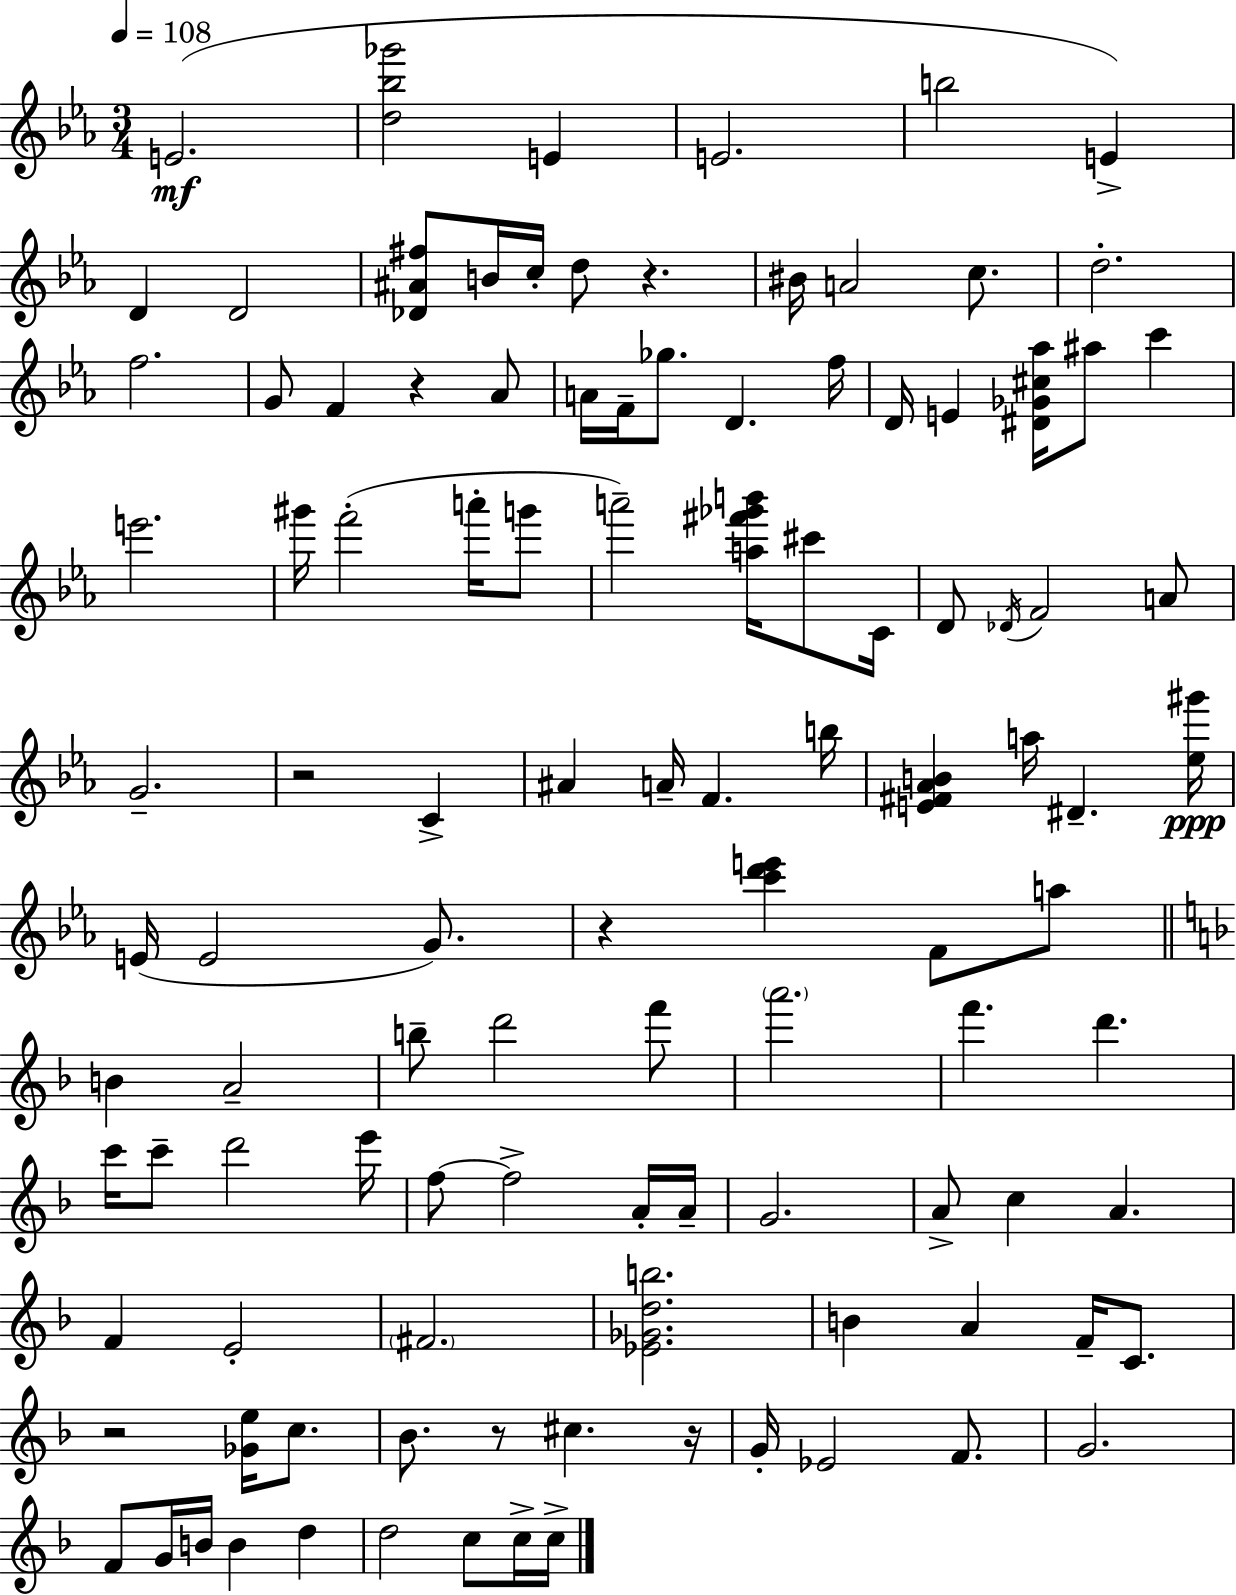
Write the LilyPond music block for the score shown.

{
  \clef treble
  \numericTimeSignature
  \time 3/4
  \key ees \major
  \tempo 4 = 108
  e'2.(\mf | <d'' bes'' ges'''>2 e'4 | e'2. | b''2 e'4->) | \break d'4 d'2 | <des' ais' fis''>8 b'16 c''16-. d''8 r4. | bis'16 a'2 c''8. | d''2.-. | \break f''2. | g'8 f'4 r4 aes'8 | a'16 f'16-- ges''8. d'4. f''16 | d'16 e'4 <dis' ges' cis'' aes''>16 ais''8 c'''4 | \break e'''2. | gis'''16 f'''2-.( a'''16-. g'''8 | a'''2--) <a'' fis''' ges''' b'''>16 cis'''8 c'16 | d'8 \acciaccatura { des'16 } f'2 a'8 | \break g'2.-- | r2 c'4-> | ais'4 a'16-- f'4. b''16 | <e' fis' aes' b'>4 a''16 dis'4.-- <ees'' gis'''>16\ppp | \break e'16( e'2 g'8.) | r4 <c''' d''' e'''>4 f'8 a''8 | \bar "||" \break \key f \major b'4 a'2-- | b''8-- d'''2 f'''8 | \parenthesize a'''2. | f'''4. d'''4. | \break c'''16 c'''8-- d'''2 e'''16 | f''8~ f''2-> a'16-. a'16-- | g'2. | a'8-> c''4 a'4. | \break f'4 e'2-. | \parenthesize fis'2. | <ees' ges' d'' b''>2. | b'4 a'4 f'16-- c'8. | \break r2 <ges' e''>16 c''8. | bes'8. r8 cis''4. r16 | g'16-. ees'2 f'8. | g'2. | \break f'8 g'16 b'16 b'4 d''4 | d''2 c''8 c''16-> c''16-> | \bar "|."
}